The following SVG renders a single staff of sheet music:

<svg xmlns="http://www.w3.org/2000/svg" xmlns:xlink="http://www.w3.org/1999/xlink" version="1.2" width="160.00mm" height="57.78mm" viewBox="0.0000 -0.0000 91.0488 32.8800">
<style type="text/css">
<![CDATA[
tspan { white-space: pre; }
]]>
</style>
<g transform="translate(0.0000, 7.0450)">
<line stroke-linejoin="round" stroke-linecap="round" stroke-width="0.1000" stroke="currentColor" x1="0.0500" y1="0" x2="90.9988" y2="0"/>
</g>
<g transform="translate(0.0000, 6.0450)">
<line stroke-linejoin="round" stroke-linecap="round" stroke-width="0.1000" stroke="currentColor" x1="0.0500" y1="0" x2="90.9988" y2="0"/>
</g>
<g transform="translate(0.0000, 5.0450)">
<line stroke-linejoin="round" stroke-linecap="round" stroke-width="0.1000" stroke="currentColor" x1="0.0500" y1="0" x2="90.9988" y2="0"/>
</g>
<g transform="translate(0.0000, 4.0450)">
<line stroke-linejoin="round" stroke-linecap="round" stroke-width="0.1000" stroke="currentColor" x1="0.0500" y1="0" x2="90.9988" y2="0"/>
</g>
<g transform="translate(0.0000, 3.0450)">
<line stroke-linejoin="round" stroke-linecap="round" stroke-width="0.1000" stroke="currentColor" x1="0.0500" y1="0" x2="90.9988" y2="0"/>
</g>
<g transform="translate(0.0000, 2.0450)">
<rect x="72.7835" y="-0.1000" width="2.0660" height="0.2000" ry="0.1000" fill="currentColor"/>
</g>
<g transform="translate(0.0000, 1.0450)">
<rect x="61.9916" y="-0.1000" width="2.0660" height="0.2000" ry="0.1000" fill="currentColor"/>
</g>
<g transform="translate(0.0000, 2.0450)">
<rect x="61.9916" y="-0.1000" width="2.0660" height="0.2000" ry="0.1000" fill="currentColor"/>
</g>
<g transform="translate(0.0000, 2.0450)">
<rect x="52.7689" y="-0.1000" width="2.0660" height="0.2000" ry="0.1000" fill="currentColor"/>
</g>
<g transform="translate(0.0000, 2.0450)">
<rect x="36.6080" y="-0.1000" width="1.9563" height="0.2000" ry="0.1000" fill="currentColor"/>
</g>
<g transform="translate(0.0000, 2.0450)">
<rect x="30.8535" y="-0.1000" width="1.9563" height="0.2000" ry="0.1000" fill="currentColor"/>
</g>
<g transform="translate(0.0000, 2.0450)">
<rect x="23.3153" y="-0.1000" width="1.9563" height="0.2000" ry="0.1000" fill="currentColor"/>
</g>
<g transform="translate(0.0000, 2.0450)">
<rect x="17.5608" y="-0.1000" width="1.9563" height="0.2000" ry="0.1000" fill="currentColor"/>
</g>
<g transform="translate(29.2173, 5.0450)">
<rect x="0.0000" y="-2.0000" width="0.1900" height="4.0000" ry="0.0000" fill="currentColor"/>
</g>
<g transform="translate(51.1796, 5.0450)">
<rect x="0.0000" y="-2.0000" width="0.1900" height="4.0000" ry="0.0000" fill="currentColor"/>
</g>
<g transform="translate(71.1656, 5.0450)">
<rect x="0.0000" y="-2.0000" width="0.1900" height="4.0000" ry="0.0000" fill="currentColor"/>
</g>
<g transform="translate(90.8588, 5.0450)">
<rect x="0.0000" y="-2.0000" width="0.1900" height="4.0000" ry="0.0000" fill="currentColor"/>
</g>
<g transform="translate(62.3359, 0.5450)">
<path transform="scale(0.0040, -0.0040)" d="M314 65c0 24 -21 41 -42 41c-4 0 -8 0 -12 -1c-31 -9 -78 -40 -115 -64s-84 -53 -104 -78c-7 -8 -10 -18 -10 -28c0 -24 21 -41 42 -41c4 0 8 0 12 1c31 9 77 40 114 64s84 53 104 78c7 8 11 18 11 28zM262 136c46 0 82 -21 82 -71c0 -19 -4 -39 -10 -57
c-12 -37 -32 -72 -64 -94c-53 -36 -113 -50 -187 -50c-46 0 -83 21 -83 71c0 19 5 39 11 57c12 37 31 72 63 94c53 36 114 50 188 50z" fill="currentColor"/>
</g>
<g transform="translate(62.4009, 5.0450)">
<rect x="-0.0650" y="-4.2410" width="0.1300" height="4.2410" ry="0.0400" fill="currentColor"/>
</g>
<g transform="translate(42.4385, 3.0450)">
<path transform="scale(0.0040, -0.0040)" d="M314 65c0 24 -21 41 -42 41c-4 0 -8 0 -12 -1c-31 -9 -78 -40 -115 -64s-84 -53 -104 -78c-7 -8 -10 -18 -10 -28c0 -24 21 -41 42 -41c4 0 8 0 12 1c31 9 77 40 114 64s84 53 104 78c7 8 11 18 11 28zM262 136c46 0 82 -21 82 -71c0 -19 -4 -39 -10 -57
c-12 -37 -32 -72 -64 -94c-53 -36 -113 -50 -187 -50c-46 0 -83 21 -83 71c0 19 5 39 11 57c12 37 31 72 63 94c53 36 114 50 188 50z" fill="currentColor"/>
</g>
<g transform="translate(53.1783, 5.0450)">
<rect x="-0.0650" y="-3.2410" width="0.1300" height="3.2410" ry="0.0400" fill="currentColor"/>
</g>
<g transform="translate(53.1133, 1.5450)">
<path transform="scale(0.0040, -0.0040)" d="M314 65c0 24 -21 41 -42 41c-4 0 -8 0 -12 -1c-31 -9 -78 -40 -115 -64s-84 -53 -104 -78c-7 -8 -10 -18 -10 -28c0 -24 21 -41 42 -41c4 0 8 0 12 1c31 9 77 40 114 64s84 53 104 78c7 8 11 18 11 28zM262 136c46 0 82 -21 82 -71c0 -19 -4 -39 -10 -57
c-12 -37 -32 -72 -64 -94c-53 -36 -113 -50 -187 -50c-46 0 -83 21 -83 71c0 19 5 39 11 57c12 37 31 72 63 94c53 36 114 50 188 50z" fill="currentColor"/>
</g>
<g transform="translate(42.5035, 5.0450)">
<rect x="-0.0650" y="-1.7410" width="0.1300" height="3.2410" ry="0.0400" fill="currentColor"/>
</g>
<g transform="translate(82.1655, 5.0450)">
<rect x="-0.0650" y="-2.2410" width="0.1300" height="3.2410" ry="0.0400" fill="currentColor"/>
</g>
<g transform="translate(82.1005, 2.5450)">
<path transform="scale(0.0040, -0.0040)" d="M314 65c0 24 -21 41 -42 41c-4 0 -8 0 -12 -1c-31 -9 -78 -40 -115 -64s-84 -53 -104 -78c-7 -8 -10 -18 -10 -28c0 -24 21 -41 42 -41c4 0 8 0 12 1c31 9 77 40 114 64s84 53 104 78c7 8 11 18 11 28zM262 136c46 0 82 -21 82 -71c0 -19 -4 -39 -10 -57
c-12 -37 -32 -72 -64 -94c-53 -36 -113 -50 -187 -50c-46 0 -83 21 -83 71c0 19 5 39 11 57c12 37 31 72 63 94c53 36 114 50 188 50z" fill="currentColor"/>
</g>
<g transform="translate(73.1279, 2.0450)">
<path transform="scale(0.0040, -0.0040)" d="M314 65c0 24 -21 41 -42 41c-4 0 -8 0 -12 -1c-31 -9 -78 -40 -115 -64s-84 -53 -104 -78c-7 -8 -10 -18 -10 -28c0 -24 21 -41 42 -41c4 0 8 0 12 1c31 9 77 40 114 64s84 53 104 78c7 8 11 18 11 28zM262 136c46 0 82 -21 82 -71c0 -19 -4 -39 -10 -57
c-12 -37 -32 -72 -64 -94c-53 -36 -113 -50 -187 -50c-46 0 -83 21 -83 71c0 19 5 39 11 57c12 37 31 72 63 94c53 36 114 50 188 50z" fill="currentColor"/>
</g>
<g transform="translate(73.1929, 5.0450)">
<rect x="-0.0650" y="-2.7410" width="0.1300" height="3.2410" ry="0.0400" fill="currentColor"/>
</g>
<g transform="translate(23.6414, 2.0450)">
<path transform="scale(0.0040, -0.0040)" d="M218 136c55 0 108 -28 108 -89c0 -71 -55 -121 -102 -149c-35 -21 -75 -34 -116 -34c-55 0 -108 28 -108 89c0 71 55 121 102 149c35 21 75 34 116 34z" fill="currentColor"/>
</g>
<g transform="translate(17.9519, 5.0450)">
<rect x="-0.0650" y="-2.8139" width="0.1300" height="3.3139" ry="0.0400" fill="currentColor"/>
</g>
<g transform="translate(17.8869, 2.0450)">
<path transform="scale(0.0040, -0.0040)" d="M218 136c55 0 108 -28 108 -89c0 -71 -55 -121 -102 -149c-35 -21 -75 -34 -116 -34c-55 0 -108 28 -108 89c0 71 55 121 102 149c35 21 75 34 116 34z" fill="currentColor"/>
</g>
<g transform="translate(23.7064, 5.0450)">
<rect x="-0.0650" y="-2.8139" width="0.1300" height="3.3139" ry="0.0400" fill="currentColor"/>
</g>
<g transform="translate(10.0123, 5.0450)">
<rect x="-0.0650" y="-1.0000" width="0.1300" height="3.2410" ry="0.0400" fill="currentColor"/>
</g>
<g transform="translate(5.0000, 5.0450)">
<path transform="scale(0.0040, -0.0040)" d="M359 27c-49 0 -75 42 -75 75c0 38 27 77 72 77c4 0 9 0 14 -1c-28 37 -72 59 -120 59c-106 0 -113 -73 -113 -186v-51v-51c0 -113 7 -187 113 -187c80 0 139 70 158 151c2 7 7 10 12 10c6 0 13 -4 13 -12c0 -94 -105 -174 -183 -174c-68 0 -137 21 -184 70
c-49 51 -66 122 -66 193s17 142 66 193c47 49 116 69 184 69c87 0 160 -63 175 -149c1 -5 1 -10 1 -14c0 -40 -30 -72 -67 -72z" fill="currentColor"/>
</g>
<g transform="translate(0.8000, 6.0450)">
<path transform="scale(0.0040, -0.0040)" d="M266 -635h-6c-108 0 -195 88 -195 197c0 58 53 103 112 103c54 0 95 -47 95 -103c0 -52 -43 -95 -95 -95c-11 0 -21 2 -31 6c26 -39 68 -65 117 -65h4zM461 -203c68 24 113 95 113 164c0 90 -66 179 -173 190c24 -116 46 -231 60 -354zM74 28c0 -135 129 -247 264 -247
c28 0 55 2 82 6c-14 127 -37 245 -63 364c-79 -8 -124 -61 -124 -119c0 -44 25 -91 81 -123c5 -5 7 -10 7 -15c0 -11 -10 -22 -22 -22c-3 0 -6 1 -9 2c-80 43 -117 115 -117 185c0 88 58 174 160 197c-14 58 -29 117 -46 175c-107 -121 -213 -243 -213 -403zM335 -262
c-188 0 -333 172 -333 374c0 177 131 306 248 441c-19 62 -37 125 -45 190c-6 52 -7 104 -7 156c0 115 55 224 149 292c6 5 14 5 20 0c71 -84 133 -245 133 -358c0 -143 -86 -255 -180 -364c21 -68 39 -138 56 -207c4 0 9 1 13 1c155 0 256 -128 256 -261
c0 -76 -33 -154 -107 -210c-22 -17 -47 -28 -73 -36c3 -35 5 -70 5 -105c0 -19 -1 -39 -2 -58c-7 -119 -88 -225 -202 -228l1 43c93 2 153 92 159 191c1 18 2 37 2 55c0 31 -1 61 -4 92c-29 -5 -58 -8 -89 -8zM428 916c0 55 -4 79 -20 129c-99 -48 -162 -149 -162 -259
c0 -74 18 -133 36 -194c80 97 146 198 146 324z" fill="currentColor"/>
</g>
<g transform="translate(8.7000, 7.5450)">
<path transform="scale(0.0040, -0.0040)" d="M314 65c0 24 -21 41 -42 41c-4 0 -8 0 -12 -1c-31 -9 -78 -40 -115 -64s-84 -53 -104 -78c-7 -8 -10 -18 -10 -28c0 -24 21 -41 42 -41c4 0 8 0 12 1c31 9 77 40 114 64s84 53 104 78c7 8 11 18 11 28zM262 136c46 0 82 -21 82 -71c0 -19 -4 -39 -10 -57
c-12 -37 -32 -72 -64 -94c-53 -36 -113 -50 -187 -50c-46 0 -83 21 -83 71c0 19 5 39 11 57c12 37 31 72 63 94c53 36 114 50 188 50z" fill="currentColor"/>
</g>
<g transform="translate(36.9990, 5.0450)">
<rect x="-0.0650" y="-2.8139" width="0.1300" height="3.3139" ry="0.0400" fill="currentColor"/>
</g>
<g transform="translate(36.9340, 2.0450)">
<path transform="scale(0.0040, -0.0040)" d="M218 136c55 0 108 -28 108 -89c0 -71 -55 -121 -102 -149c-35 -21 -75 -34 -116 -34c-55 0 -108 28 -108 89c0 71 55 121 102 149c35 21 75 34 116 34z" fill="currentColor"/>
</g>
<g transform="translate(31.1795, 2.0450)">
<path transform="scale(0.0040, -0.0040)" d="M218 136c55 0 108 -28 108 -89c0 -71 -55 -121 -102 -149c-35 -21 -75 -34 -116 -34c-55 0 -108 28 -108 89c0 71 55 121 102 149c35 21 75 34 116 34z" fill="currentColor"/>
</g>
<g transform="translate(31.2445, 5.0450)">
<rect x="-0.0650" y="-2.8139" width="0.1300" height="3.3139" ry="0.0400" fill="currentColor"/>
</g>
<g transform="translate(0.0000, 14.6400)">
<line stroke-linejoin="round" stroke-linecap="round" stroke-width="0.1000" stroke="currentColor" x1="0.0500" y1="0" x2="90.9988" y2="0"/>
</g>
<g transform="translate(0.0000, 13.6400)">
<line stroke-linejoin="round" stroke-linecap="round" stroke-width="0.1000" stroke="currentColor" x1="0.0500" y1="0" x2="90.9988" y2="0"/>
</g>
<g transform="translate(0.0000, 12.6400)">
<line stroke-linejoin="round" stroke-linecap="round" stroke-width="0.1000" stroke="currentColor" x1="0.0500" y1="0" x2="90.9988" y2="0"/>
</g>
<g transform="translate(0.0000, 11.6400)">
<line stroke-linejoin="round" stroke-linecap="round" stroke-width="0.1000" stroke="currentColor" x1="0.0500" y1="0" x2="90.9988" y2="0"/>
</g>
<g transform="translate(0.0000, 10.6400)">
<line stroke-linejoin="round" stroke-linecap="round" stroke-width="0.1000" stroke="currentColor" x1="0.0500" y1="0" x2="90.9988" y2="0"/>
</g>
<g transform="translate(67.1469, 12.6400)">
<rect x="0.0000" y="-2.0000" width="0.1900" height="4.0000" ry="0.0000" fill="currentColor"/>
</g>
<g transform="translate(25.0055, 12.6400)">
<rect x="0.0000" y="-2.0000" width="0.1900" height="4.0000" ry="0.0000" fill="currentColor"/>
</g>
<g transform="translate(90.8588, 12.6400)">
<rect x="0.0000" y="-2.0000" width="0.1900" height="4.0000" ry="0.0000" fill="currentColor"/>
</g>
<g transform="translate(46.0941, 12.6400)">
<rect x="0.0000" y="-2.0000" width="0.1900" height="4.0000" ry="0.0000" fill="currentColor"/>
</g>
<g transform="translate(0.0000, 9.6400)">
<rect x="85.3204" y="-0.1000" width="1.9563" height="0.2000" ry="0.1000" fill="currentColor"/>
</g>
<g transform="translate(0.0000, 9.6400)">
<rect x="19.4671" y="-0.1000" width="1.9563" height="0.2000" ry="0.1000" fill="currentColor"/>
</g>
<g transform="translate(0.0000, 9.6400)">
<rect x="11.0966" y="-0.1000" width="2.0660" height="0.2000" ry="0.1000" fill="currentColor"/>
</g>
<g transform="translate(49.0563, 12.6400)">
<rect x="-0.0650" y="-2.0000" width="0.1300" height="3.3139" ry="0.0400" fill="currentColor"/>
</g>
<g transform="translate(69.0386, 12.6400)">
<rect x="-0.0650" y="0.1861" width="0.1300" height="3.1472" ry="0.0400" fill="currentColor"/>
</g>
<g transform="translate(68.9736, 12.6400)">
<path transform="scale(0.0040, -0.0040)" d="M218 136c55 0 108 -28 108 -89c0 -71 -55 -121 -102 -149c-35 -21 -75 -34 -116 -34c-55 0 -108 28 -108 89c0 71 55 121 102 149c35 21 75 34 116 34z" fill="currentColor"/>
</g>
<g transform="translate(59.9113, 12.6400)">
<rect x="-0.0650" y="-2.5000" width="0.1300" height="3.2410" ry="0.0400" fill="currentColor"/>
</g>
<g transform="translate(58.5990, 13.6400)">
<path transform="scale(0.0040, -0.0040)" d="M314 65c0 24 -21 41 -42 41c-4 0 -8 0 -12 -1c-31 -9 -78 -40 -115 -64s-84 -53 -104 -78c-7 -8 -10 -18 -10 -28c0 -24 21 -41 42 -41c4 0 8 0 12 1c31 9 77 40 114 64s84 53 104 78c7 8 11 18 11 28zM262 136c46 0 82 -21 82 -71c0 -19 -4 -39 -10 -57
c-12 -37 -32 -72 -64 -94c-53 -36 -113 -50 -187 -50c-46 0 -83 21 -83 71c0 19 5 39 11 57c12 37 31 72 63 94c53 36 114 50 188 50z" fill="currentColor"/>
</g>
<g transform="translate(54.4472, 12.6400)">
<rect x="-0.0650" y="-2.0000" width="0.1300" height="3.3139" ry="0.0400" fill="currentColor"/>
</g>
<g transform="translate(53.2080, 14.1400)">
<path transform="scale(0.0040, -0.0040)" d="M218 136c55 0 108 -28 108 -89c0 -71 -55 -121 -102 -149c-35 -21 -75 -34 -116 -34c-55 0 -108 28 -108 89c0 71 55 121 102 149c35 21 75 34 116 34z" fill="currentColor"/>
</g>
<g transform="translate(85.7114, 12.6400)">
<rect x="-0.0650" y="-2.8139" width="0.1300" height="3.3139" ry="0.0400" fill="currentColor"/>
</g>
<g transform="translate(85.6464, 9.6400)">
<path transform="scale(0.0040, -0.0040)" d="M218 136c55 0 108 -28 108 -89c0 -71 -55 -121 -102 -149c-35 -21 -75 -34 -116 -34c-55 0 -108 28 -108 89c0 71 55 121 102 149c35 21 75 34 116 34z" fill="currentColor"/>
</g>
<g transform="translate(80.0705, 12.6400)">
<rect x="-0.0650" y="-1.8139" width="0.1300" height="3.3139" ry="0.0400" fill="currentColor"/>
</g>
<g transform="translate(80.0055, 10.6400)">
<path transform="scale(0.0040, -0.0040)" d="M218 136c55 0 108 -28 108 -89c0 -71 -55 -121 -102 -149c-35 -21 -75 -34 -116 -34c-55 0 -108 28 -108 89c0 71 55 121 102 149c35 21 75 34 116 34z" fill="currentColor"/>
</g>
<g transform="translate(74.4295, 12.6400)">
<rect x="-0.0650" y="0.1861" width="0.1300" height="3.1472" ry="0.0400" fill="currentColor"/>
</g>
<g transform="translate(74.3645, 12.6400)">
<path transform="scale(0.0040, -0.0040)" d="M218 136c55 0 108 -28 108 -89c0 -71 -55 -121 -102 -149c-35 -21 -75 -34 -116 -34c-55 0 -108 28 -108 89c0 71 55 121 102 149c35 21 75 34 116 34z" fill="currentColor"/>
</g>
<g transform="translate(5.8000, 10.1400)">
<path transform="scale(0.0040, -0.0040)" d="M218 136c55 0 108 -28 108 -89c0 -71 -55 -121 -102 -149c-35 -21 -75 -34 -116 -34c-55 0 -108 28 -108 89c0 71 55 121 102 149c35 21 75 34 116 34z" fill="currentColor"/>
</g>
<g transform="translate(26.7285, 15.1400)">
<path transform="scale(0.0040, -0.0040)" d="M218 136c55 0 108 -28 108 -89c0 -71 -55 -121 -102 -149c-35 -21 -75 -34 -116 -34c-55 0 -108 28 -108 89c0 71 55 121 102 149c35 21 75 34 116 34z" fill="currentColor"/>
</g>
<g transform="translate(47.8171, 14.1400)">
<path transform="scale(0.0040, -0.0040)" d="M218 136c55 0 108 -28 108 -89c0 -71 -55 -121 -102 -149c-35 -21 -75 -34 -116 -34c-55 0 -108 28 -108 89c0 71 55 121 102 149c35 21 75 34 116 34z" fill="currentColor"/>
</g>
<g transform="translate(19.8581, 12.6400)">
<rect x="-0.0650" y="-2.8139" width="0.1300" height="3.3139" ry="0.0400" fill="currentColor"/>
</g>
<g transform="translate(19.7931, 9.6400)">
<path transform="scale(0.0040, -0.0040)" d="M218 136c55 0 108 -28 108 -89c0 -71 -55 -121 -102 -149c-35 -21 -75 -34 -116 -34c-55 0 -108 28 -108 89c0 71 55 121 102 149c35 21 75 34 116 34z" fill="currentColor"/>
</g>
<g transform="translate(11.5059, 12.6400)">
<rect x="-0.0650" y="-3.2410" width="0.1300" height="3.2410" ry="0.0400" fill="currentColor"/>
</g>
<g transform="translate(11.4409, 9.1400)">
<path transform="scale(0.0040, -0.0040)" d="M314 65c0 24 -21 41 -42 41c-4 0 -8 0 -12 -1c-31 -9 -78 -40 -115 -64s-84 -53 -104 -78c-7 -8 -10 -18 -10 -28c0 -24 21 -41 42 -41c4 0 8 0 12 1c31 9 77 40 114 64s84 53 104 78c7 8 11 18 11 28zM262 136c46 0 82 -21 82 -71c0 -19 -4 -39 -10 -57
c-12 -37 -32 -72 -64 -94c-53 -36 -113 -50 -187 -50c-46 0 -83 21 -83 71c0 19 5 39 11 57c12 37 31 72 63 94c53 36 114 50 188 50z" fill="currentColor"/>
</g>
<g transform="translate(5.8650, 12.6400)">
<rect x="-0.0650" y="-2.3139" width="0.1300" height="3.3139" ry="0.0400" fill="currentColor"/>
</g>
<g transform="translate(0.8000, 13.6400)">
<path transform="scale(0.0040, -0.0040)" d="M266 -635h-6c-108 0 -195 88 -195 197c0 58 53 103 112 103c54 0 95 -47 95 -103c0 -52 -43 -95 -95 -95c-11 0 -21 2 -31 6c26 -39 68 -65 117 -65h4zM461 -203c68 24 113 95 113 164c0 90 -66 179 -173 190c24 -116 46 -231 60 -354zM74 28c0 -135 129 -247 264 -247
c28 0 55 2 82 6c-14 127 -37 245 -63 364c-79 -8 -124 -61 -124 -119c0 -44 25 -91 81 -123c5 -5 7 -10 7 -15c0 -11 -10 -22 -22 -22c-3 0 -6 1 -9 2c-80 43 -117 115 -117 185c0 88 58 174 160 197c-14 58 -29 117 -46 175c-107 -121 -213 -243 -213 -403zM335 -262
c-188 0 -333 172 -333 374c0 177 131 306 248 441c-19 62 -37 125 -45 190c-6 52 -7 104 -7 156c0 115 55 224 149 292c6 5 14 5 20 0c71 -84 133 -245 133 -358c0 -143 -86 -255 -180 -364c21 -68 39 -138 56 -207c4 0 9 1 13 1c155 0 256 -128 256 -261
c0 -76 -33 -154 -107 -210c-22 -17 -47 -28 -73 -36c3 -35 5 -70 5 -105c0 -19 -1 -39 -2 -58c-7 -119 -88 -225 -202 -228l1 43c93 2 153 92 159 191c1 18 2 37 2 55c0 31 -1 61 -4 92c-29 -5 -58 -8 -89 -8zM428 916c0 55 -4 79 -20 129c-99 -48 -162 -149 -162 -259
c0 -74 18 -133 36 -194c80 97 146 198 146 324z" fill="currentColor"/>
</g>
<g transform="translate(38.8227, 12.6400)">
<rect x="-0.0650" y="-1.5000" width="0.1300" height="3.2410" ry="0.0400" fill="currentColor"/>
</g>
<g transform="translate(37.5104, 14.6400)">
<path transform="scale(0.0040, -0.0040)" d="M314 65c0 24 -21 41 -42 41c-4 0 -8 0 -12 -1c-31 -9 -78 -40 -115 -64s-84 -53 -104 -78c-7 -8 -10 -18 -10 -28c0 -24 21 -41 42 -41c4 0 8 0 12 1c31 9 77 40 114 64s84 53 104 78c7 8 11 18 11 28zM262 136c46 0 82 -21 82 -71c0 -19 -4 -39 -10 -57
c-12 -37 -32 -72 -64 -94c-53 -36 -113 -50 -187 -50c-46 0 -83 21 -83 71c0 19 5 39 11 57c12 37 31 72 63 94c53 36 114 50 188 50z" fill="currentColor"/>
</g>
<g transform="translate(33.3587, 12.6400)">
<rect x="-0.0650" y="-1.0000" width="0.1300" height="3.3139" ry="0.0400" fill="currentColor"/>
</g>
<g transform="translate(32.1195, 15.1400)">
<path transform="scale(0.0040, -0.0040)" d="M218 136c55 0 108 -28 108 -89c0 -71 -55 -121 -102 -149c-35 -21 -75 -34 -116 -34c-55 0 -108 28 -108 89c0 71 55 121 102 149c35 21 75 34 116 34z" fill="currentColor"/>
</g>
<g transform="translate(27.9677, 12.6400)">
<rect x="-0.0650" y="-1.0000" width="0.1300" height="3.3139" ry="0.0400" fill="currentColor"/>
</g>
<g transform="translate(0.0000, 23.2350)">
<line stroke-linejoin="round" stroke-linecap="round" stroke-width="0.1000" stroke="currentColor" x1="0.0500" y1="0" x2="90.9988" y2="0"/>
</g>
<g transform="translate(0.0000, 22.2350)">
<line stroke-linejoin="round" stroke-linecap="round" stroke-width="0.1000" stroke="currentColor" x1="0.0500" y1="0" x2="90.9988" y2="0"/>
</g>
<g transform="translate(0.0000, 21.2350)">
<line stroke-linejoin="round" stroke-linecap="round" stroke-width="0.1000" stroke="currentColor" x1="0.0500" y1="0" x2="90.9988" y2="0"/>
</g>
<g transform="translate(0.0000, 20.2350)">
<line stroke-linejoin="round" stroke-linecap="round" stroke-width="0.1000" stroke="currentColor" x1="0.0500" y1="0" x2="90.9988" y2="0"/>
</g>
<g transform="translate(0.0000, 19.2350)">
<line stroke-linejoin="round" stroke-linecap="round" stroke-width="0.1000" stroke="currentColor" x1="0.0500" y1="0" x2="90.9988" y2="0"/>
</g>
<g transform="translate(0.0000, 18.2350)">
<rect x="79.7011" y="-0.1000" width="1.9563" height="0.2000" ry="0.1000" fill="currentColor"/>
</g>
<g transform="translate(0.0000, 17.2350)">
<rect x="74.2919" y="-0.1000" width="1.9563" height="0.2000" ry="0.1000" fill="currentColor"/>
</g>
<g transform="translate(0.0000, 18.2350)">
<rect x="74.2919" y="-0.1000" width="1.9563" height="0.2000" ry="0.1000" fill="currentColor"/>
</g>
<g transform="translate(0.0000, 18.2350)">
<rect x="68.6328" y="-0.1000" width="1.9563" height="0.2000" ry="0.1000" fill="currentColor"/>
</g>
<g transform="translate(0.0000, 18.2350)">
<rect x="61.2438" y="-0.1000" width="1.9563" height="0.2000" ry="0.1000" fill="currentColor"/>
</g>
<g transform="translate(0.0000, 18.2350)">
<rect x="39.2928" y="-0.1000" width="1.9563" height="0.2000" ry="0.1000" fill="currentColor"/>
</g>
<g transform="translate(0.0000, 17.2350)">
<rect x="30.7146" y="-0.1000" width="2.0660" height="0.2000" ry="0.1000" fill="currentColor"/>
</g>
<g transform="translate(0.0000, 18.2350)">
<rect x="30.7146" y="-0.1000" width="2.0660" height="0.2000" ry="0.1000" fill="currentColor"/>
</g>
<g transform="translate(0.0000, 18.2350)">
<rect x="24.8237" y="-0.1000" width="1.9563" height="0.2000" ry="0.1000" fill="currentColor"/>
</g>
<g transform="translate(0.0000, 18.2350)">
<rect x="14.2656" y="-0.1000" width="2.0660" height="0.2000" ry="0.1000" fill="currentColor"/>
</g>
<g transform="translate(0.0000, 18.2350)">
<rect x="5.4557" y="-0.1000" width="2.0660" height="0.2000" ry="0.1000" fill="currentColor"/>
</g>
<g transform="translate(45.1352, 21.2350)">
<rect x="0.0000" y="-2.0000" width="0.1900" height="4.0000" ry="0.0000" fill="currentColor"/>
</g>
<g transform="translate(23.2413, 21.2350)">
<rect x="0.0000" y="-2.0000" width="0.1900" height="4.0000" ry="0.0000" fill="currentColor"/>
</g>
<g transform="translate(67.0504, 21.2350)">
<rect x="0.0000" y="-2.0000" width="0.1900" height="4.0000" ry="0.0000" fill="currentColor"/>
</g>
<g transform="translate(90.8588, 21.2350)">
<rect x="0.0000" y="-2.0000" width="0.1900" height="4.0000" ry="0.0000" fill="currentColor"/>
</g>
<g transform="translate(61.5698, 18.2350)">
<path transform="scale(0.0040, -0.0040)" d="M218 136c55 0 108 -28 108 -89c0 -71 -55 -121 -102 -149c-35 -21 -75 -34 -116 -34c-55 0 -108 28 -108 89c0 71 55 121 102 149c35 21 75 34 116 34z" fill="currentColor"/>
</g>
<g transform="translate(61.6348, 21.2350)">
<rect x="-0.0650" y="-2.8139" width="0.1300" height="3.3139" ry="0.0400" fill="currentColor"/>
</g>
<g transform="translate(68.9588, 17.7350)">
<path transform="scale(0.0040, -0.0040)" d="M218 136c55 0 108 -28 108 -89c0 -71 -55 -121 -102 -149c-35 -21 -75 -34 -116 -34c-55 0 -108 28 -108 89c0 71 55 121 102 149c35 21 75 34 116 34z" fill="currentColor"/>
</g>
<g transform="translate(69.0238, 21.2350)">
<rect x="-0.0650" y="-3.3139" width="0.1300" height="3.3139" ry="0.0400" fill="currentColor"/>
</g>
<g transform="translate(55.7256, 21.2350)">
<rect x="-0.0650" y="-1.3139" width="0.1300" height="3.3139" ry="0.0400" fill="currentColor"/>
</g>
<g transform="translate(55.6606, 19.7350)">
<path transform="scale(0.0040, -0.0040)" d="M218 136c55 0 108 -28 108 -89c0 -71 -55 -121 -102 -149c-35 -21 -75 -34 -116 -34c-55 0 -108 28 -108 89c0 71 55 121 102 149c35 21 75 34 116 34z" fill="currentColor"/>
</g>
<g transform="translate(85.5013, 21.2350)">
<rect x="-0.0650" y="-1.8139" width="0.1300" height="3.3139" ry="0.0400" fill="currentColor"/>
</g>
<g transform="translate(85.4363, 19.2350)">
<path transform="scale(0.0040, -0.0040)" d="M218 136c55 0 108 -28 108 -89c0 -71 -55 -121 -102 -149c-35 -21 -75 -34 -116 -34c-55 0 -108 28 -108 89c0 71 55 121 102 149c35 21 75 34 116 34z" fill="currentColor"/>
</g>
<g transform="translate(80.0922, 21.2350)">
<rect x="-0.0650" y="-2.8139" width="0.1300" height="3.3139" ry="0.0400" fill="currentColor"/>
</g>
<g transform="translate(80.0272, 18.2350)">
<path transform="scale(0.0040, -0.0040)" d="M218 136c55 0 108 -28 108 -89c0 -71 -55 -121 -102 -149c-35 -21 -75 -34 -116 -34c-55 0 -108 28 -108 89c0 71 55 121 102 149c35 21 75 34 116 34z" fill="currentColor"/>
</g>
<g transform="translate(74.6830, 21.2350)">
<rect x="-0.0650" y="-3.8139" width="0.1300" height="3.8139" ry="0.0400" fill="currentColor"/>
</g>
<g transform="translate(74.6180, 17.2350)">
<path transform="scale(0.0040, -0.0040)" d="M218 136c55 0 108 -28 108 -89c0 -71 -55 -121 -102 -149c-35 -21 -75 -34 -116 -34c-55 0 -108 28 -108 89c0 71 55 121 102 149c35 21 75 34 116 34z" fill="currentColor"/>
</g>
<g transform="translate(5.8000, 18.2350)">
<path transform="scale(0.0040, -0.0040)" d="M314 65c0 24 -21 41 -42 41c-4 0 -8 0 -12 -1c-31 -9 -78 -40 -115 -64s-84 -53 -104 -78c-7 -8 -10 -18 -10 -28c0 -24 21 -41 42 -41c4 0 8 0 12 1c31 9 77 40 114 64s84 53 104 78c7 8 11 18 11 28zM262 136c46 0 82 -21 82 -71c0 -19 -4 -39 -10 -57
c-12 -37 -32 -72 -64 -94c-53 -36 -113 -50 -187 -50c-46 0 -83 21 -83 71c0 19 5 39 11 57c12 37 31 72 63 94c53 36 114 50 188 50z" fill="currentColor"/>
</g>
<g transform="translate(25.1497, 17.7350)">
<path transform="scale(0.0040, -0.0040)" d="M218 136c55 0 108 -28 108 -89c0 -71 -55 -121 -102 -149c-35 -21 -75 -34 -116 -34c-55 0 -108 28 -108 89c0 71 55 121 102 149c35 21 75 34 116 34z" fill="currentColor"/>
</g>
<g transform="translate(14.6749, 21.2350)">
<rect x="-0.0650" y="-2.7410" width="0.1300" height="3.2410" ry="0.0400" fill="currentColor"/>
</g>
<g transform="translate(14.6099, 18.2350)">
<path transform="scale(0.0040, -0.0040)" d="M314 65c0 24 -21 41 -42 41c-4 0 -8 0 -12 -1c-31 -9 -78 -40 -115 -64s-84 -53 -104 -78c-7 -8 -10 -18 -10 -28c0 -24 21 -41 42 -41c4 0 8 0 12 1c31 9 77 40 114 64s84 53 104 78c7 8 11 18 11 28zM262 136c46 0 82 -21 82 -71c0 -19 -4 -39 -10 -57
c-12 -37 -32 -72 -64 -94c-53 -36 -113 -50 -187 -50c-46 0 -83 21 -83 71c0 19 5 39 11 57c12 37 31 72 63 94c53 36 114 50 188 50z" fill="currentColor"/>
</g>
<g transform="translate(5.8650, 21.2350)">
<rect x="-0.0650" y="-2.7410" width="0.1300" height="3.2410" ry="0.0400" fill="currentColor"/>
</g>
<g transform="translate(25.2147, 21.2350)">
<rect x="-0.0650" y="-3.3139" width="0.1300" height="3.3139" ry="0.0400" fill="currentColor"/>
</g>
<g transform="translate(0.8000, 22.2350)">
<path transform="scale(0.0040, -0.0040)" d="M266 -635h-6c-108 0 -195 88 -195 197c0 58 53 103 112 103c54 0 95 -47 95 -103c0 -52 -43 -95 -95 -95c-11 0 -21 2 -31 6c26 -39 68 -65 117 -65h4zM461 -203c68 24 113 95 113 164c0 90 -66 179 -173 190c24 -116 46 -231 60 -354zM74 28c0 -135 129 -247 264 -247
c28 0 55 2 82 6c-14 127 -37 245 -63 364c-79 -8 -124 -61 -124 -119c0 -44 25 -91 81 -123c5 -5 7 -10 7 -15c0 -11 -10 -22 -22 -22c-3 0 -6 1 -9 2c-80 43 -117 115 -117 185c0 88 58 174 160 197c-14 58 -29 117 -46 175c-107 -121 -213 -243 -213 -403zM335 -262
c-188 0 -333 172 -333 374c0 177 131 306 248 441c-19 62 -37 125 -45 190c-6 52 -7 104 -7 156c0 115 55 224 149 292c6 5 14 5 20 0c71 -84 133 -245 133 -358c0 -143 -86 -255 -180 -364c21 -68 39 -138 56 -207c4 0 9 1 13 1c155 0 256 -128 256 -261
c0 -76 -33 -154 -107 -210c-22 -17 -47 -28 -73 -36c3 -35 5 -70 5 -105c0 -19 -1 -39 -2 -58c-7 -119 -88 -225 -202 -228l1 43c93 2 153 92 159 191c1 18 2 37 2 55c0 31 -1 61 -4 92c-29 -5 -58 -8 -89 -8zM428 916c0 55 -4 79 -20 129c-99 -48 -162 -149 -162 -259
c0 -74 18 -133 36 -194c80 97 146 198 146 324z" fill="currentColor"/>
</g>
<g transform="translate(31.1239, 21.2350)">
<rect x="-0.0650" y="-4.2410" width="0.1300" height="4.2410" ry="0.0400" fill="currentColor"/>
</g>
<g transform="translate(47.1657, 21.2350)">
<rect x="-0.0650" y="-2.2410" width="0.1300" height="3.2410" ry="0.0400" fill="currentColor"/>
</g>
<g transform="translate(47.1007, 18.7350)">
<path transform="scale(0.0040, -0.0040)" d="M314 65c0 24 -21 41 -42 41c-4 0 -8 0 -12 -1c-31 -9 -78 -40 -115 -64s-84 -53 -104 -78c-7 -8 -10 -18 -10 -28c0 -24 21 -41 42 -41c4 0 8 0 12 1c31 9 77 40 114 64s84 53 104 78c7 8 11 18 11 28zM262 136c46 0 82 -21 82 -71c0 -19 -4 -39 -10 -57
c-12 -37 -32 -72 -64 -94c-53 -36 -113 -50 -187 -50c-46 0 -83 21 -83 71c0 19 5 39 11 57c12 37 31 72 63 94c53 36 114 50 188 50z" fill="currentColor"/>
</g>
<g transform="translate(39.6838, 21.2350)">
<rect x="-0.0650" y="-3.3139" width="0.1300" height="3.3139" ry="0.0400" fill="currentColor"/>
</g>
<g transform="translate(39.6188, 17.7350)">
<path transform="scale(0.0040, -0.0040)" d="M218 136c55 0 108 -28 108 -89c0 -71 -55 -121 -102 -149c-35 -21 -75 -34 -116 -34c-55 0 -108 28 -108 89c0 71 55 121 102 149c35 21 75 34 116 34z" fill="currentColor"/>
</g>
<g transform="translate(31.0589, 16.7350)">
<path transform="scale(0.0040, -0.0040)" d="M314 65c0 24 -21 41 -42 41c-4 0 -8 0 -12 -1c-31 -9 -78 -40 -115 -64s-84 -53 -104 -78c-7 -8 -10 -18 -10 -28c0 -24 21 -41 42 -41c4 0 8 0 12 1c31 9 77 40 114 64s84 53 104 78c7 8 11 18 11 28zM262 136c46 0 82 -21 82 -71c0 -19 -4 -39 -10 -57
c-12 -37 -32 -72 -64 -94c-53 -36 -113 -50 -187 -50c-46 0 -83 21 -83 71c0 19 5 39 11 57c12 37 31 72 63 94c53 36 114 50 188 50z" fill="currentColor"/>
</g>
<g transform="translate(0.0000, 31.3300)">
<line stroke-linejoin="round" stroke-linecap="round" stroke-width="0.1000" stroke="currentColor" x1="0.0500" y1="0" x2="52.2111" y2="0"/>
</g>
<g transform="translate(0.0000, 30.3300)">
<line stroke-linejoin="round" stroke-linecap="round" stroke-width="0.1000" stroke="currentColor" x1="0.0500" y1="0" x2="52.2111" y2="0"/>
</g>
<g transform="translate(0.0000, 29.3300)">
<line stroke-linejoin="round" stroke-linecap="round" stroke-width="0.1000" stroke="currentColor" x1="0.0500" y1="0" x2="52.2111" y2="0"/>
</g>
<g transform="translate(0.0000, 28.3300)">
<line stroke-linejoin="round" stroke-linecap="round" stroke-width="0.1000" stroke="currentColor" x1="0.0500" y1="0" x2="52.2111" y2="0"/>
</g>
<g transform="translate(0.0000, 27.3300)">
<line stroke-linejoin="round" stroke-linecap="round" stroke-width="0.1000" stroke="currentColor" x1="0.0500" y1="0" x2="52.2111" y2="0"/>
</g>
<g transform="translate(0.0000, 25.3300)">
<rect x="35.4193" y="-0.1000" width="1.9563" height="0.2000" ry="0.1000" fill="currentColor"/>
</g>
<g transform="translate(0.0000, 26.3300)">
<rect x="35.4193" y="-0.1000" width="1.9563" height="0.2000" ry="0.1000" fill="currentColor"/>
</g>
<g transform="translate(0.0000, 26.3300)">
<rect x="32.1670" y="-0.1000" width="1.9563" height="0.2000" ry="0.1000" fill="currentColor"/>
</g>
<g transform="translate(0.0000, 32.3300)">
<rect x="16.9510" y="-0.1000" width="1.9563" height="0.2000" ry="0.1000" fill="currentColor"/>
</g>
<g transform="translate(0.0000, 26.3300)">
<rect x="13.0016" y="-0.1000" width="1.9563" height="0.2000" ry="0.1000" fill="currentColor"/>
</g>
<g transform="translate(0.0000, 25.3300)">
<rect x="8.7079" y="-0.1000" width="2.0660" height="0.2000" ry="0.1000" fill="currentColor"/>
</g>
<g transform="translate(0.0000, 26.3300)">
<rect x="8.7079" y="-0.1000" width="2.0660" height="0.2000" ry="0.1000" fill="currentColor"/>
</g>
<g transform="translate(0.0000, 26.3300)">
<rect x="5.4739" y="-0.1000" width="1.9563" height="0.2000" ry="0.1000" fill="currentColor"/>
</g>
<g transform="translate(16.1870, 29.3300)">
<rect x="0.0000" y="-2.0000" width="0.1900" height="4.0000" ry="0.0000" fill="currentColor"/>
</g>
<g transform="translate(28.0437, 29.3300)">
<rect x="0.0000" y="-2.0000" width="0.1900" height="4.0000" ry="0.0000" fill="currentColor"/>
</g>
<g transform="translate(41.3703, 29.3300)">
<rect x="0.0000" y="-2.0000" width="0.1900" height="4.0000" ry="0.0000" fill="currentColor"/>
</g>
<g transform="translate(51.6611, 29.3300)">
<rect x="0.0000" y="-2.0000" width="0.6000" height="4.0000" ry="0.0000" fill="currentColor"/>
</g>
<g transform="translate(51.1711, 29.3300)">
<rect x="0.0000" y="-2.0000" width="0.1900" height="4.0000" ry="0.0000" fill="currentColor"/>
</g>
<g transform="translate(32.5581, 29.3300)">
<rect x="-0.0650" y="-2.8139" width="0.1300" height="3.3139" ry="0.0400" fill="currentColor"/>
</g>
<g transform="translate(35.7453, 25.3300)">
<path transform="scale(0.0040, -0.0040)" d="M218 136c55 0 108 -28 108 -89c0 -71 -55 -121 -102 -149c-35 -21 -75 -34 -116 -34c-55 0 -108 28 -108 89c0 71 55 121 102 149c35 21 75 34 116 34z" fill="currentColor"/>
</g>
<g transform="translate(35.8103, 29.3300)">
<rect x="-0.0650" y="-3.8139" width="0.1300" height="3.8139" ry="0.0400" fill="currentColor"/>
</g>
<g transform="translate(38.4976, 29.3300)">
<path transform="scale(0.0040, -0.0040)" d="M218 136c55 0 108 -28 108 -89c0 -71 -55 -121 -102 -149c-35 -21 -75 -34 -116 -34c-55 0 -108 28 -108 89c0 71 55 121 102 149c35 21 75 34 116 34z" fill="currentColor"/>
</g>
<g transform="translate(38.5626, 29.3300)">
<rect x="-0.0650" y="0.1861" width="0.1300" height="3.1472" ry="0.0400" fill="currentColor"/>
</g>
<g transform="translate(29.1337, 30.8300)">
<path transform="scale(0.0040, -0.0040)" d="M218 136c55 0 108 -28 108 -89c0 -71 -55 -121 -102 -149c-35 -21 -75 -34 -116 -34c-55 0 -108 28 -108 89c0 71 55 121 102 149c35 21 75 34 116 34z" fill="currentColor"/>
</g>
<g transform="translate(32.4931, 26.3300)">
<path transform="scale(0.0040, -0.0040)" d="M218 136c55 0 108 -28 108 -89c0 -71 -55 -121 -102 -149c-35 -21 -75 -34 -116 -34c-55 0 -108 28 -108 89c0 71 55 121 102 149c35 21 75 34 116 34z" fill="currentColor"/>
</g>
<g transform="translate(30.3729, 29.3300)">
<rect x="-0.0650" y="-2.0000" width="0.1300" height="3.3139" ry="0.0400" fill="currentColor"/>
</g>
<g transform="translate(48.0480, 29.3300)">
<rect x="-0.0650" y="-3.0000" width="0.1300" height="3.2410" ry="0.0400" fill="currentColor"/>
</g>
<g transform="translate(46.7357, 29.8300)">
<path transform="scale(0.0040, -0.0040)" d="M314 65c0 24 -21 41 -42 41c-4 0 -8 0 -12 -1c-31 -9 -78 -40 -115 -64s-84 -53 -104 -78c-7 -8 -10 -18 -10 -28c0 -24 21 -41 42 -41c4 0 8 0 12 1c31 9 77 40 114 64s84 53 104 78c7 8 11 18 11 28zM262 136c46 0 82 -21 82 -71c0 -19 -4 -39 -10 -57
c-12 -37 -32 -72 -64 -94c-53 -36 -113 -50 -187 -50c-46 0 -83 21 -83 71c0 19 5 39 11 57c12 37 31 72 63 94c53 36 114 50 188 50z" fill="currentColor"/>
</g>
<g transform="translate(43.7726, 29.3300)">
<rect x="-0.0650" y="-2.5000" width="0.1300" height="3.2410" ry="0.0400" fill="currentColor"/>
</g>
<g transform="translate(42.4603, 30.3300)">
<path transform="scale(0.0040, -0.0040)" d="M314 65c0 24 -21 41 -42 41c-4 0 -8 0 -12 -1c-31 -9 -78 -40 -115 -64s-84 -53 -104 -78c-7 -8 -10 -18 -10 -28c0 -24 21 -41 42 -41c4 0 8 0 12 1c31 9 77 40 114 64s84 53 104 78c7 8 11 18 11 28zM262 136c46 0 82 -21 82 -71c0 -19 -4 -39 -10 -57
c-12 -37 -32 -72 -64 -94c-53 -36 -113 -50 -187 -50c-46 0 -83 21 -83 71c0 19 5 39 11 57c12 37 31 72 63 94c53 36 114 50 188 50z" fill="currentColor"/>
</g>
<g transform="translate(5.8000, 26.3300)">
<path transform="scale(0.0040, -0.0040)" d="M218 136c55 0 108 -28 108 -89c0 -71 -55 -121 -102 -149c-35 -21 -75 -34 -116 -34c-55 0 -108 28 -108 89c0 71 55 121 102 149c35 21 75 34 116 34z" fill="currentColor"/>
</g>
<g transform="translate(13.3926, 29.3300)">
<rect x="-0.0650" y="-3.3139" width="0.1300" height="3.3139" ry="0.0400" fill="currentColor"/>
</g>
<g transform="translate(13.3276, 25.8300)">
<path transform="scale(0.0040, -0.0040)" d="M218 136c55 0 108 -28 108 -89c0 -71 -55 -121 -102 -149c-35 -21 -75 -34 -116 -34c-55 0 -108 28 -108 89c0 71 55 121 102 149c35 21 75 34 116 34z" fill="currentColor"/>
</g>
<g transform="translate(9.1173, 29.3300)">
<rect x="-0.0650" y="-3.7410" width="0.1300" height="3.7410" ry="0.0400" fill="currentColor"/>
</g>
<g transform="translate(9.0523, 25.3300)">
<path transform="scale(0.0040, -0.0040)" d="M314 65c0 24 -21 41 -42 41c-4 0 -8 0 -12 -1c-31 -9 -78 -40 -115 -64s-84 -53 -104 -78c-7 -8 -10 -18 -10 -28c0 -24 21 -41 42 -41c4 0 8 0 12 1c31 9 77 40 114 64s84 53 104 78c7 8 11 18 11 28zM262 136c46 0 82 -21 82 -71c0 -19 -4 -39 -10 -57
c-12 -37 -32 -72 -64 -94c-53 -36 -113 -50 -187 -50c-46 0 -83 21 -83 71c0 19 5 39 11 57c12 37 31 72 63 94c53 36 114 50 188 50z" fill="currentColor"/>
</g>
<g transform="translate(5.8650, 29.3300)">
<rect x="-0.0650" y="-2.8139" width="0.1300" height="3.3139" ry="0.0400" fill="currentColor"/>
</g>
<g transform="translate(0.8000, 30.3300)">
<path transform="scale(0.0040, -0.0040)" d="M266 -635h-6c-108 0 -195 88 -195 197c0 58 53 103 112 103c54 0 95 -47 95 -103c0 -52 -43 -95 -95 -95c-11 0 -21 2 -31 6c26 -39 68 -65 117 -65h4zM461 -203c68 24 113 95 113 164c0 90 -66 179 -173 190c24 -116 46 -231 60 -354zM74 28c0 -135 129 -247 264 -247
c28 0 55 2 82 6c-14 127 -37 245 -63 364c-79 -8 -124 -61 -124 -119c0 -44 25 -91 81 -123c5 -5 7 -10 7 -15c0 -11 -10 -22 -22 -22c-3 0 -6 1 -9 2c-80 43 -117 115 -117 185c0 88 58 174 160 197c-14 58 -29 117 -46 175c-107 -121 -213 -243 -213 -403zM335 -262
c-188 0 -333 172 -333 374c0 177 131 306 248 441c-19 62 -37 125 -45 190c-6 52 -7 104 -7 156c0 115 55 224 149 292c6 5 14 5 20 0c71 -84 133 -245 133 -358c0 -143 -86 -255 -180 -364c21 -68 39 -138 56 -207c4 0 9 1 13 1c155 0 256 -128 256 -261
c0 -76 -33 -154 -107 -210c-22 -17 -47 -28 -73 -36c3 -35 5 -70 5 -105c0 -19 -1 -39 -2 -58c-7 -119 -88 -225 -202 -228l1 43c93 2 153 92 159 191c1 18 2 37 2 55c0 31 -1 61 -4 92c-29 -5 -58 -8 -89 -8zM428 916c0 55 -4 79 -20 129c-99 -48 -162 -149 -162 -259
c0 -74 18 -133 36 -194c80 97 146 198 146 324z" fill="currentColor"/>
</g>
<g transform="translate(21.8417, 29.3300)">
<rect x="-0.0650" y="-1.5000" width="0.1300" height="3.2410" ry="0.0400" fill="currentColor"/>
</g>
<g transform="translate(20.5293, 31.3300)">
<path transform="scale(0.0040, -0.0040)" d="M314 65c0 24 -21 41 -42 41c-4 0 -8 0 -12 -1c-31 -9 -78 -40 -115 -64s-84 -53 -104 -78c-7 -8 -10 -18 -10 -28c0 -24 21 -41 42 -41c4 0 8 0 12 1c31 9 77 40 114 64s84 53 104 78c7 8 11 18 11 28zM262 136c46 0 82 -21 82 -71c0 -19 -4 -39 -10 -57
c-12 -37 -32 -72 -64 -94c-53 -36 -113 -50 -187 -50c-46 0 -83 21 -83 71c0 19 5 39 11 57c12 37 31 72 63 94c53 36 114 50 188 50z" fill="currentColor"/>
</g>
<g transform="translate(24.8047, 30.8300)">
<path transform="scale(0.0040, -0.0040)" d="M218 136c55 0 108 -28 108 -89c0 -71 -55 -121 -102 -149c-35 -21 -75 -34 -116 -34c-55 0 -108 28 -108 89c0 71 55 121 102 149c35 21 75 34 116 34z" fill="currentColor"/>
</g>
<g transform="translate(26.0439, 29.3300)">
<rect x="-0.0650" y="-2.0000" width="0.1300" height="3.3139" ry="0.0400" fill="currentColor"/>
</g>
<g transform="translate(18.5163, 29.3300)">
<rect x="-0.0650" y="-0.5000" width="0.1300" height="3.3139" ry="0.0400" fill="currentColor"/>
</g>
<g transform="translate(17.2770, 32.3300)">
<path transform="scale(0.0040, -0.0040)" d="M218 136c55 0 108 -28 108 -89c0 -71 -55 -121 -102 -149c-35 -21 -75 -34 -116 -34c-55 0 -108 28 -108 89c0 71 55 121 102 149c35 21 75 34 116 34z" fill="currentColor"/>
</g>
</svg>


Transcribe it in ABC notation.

X:1
T:
M:C
L:1/8
K:C
D4 a2 a2 | a2 a2 f4 | b4 d'4 | a4 g4 |
g2 b4 a2 | D2 D2 E4 | F2 F2 G4 | B2 B2 f2 a2 |
a4 a4 | b2 d'4 b2 | g4 e2 a2 | b2 c'2 a2 f2 |
a2 c'4 b2 | C2 E4 F2 | F2 a2 c'2 B2 | G4 A4 |]